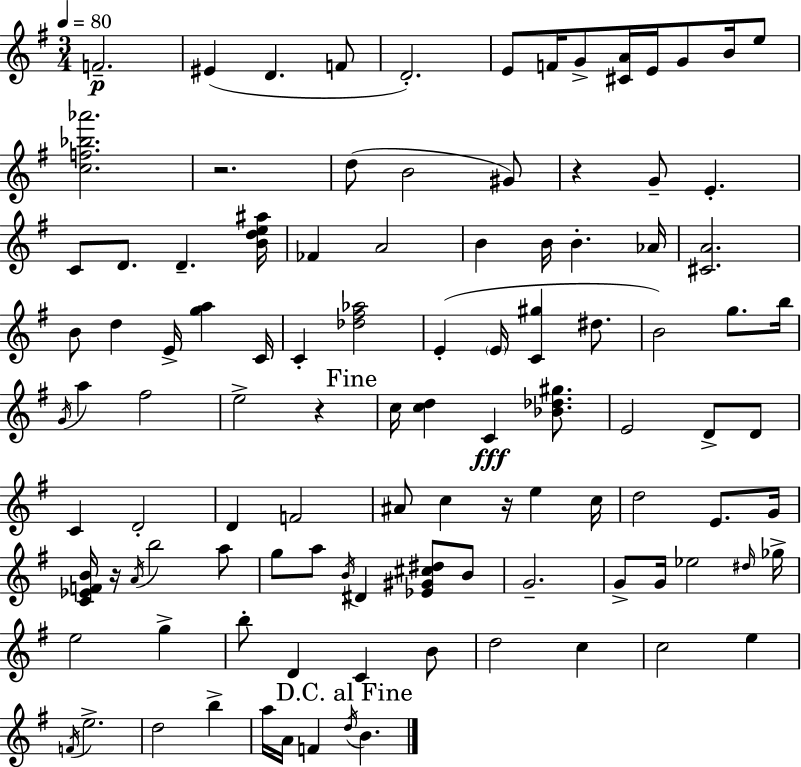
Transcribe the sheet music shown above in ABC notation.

X:1
T:
M:3/4
L:1/8
Q:1/4=80
K:Em
!p!!tenuto!=F6 | (^E2 D3 =F | .D6) | E =F/2 !accent!G [^CA]/2 E/2 G B/2 e |
[c=f_b_a']6 | z6 | (d B4 ^G) | z2 !tenuto!G .E3 |
C D3/2 !tenuto!D3 [Bde^a]/2 | _F2 A4 | B2 B/2 .B3 _A/2 | [^CA]6 |
B d2 !accent!E/2 [ga]2 C/2 | .C2 [_df_a]4 | (.E2 E/2 [C^g]2 ^d3/2 | B4) g3/2 b/2 |
{/G/2} a2 f4 | !accent!e4 z2 "^Fine"| c/2 [cd]2 !fff!C2 [_B_d^g]3/2 | E4 !accent!D D |
C2 .D4 | D2 =F4 | ^A c2 z/2 e2 c/2 | d4 E3/2 G/2 |
[C_E=FB]/2 z/2 {/A/2} b4 a | g a {/B/2} ^D2 [_E^G^c^d] B | !tenuto!G6 | !accent!G G/2 _e4 {^d/2} !accent!_g/2 |
e4 !accent!g2 | .b D2 C2 B | d4 c2 | c4 e2 |
{/=F/2} !accent!e6 | d4 !accent!b2 | a/2 A/2 =F2 {/d/2} B3 "^D.C. al Fine"|]